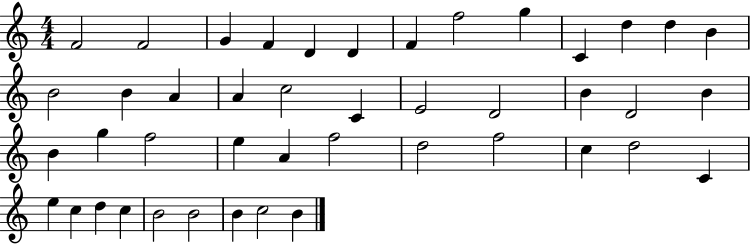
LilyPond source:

{
  \clef treble
  \numericTimeSignature
  \time 4/4
  \key c \major
  f'2 f'2 | g'4 f'4 d'4 d'4 | f'4 f''2 g''4 | c'4 d''4 d''4 b'4 | \break b'2 b'4 a'4 | a'4 c''2 c'4 | e'2 d'2 | b'4 d'2 b'4 | \break b'4 g''4 f''2 | e''4 a'4 f''2 | d''2 f''2 | c''4 d''2 c'4 | \break e''4 c''4 d''4 c''4 | b'2 b'2 | b'4 c''2 b'4 | \bar "|."
}